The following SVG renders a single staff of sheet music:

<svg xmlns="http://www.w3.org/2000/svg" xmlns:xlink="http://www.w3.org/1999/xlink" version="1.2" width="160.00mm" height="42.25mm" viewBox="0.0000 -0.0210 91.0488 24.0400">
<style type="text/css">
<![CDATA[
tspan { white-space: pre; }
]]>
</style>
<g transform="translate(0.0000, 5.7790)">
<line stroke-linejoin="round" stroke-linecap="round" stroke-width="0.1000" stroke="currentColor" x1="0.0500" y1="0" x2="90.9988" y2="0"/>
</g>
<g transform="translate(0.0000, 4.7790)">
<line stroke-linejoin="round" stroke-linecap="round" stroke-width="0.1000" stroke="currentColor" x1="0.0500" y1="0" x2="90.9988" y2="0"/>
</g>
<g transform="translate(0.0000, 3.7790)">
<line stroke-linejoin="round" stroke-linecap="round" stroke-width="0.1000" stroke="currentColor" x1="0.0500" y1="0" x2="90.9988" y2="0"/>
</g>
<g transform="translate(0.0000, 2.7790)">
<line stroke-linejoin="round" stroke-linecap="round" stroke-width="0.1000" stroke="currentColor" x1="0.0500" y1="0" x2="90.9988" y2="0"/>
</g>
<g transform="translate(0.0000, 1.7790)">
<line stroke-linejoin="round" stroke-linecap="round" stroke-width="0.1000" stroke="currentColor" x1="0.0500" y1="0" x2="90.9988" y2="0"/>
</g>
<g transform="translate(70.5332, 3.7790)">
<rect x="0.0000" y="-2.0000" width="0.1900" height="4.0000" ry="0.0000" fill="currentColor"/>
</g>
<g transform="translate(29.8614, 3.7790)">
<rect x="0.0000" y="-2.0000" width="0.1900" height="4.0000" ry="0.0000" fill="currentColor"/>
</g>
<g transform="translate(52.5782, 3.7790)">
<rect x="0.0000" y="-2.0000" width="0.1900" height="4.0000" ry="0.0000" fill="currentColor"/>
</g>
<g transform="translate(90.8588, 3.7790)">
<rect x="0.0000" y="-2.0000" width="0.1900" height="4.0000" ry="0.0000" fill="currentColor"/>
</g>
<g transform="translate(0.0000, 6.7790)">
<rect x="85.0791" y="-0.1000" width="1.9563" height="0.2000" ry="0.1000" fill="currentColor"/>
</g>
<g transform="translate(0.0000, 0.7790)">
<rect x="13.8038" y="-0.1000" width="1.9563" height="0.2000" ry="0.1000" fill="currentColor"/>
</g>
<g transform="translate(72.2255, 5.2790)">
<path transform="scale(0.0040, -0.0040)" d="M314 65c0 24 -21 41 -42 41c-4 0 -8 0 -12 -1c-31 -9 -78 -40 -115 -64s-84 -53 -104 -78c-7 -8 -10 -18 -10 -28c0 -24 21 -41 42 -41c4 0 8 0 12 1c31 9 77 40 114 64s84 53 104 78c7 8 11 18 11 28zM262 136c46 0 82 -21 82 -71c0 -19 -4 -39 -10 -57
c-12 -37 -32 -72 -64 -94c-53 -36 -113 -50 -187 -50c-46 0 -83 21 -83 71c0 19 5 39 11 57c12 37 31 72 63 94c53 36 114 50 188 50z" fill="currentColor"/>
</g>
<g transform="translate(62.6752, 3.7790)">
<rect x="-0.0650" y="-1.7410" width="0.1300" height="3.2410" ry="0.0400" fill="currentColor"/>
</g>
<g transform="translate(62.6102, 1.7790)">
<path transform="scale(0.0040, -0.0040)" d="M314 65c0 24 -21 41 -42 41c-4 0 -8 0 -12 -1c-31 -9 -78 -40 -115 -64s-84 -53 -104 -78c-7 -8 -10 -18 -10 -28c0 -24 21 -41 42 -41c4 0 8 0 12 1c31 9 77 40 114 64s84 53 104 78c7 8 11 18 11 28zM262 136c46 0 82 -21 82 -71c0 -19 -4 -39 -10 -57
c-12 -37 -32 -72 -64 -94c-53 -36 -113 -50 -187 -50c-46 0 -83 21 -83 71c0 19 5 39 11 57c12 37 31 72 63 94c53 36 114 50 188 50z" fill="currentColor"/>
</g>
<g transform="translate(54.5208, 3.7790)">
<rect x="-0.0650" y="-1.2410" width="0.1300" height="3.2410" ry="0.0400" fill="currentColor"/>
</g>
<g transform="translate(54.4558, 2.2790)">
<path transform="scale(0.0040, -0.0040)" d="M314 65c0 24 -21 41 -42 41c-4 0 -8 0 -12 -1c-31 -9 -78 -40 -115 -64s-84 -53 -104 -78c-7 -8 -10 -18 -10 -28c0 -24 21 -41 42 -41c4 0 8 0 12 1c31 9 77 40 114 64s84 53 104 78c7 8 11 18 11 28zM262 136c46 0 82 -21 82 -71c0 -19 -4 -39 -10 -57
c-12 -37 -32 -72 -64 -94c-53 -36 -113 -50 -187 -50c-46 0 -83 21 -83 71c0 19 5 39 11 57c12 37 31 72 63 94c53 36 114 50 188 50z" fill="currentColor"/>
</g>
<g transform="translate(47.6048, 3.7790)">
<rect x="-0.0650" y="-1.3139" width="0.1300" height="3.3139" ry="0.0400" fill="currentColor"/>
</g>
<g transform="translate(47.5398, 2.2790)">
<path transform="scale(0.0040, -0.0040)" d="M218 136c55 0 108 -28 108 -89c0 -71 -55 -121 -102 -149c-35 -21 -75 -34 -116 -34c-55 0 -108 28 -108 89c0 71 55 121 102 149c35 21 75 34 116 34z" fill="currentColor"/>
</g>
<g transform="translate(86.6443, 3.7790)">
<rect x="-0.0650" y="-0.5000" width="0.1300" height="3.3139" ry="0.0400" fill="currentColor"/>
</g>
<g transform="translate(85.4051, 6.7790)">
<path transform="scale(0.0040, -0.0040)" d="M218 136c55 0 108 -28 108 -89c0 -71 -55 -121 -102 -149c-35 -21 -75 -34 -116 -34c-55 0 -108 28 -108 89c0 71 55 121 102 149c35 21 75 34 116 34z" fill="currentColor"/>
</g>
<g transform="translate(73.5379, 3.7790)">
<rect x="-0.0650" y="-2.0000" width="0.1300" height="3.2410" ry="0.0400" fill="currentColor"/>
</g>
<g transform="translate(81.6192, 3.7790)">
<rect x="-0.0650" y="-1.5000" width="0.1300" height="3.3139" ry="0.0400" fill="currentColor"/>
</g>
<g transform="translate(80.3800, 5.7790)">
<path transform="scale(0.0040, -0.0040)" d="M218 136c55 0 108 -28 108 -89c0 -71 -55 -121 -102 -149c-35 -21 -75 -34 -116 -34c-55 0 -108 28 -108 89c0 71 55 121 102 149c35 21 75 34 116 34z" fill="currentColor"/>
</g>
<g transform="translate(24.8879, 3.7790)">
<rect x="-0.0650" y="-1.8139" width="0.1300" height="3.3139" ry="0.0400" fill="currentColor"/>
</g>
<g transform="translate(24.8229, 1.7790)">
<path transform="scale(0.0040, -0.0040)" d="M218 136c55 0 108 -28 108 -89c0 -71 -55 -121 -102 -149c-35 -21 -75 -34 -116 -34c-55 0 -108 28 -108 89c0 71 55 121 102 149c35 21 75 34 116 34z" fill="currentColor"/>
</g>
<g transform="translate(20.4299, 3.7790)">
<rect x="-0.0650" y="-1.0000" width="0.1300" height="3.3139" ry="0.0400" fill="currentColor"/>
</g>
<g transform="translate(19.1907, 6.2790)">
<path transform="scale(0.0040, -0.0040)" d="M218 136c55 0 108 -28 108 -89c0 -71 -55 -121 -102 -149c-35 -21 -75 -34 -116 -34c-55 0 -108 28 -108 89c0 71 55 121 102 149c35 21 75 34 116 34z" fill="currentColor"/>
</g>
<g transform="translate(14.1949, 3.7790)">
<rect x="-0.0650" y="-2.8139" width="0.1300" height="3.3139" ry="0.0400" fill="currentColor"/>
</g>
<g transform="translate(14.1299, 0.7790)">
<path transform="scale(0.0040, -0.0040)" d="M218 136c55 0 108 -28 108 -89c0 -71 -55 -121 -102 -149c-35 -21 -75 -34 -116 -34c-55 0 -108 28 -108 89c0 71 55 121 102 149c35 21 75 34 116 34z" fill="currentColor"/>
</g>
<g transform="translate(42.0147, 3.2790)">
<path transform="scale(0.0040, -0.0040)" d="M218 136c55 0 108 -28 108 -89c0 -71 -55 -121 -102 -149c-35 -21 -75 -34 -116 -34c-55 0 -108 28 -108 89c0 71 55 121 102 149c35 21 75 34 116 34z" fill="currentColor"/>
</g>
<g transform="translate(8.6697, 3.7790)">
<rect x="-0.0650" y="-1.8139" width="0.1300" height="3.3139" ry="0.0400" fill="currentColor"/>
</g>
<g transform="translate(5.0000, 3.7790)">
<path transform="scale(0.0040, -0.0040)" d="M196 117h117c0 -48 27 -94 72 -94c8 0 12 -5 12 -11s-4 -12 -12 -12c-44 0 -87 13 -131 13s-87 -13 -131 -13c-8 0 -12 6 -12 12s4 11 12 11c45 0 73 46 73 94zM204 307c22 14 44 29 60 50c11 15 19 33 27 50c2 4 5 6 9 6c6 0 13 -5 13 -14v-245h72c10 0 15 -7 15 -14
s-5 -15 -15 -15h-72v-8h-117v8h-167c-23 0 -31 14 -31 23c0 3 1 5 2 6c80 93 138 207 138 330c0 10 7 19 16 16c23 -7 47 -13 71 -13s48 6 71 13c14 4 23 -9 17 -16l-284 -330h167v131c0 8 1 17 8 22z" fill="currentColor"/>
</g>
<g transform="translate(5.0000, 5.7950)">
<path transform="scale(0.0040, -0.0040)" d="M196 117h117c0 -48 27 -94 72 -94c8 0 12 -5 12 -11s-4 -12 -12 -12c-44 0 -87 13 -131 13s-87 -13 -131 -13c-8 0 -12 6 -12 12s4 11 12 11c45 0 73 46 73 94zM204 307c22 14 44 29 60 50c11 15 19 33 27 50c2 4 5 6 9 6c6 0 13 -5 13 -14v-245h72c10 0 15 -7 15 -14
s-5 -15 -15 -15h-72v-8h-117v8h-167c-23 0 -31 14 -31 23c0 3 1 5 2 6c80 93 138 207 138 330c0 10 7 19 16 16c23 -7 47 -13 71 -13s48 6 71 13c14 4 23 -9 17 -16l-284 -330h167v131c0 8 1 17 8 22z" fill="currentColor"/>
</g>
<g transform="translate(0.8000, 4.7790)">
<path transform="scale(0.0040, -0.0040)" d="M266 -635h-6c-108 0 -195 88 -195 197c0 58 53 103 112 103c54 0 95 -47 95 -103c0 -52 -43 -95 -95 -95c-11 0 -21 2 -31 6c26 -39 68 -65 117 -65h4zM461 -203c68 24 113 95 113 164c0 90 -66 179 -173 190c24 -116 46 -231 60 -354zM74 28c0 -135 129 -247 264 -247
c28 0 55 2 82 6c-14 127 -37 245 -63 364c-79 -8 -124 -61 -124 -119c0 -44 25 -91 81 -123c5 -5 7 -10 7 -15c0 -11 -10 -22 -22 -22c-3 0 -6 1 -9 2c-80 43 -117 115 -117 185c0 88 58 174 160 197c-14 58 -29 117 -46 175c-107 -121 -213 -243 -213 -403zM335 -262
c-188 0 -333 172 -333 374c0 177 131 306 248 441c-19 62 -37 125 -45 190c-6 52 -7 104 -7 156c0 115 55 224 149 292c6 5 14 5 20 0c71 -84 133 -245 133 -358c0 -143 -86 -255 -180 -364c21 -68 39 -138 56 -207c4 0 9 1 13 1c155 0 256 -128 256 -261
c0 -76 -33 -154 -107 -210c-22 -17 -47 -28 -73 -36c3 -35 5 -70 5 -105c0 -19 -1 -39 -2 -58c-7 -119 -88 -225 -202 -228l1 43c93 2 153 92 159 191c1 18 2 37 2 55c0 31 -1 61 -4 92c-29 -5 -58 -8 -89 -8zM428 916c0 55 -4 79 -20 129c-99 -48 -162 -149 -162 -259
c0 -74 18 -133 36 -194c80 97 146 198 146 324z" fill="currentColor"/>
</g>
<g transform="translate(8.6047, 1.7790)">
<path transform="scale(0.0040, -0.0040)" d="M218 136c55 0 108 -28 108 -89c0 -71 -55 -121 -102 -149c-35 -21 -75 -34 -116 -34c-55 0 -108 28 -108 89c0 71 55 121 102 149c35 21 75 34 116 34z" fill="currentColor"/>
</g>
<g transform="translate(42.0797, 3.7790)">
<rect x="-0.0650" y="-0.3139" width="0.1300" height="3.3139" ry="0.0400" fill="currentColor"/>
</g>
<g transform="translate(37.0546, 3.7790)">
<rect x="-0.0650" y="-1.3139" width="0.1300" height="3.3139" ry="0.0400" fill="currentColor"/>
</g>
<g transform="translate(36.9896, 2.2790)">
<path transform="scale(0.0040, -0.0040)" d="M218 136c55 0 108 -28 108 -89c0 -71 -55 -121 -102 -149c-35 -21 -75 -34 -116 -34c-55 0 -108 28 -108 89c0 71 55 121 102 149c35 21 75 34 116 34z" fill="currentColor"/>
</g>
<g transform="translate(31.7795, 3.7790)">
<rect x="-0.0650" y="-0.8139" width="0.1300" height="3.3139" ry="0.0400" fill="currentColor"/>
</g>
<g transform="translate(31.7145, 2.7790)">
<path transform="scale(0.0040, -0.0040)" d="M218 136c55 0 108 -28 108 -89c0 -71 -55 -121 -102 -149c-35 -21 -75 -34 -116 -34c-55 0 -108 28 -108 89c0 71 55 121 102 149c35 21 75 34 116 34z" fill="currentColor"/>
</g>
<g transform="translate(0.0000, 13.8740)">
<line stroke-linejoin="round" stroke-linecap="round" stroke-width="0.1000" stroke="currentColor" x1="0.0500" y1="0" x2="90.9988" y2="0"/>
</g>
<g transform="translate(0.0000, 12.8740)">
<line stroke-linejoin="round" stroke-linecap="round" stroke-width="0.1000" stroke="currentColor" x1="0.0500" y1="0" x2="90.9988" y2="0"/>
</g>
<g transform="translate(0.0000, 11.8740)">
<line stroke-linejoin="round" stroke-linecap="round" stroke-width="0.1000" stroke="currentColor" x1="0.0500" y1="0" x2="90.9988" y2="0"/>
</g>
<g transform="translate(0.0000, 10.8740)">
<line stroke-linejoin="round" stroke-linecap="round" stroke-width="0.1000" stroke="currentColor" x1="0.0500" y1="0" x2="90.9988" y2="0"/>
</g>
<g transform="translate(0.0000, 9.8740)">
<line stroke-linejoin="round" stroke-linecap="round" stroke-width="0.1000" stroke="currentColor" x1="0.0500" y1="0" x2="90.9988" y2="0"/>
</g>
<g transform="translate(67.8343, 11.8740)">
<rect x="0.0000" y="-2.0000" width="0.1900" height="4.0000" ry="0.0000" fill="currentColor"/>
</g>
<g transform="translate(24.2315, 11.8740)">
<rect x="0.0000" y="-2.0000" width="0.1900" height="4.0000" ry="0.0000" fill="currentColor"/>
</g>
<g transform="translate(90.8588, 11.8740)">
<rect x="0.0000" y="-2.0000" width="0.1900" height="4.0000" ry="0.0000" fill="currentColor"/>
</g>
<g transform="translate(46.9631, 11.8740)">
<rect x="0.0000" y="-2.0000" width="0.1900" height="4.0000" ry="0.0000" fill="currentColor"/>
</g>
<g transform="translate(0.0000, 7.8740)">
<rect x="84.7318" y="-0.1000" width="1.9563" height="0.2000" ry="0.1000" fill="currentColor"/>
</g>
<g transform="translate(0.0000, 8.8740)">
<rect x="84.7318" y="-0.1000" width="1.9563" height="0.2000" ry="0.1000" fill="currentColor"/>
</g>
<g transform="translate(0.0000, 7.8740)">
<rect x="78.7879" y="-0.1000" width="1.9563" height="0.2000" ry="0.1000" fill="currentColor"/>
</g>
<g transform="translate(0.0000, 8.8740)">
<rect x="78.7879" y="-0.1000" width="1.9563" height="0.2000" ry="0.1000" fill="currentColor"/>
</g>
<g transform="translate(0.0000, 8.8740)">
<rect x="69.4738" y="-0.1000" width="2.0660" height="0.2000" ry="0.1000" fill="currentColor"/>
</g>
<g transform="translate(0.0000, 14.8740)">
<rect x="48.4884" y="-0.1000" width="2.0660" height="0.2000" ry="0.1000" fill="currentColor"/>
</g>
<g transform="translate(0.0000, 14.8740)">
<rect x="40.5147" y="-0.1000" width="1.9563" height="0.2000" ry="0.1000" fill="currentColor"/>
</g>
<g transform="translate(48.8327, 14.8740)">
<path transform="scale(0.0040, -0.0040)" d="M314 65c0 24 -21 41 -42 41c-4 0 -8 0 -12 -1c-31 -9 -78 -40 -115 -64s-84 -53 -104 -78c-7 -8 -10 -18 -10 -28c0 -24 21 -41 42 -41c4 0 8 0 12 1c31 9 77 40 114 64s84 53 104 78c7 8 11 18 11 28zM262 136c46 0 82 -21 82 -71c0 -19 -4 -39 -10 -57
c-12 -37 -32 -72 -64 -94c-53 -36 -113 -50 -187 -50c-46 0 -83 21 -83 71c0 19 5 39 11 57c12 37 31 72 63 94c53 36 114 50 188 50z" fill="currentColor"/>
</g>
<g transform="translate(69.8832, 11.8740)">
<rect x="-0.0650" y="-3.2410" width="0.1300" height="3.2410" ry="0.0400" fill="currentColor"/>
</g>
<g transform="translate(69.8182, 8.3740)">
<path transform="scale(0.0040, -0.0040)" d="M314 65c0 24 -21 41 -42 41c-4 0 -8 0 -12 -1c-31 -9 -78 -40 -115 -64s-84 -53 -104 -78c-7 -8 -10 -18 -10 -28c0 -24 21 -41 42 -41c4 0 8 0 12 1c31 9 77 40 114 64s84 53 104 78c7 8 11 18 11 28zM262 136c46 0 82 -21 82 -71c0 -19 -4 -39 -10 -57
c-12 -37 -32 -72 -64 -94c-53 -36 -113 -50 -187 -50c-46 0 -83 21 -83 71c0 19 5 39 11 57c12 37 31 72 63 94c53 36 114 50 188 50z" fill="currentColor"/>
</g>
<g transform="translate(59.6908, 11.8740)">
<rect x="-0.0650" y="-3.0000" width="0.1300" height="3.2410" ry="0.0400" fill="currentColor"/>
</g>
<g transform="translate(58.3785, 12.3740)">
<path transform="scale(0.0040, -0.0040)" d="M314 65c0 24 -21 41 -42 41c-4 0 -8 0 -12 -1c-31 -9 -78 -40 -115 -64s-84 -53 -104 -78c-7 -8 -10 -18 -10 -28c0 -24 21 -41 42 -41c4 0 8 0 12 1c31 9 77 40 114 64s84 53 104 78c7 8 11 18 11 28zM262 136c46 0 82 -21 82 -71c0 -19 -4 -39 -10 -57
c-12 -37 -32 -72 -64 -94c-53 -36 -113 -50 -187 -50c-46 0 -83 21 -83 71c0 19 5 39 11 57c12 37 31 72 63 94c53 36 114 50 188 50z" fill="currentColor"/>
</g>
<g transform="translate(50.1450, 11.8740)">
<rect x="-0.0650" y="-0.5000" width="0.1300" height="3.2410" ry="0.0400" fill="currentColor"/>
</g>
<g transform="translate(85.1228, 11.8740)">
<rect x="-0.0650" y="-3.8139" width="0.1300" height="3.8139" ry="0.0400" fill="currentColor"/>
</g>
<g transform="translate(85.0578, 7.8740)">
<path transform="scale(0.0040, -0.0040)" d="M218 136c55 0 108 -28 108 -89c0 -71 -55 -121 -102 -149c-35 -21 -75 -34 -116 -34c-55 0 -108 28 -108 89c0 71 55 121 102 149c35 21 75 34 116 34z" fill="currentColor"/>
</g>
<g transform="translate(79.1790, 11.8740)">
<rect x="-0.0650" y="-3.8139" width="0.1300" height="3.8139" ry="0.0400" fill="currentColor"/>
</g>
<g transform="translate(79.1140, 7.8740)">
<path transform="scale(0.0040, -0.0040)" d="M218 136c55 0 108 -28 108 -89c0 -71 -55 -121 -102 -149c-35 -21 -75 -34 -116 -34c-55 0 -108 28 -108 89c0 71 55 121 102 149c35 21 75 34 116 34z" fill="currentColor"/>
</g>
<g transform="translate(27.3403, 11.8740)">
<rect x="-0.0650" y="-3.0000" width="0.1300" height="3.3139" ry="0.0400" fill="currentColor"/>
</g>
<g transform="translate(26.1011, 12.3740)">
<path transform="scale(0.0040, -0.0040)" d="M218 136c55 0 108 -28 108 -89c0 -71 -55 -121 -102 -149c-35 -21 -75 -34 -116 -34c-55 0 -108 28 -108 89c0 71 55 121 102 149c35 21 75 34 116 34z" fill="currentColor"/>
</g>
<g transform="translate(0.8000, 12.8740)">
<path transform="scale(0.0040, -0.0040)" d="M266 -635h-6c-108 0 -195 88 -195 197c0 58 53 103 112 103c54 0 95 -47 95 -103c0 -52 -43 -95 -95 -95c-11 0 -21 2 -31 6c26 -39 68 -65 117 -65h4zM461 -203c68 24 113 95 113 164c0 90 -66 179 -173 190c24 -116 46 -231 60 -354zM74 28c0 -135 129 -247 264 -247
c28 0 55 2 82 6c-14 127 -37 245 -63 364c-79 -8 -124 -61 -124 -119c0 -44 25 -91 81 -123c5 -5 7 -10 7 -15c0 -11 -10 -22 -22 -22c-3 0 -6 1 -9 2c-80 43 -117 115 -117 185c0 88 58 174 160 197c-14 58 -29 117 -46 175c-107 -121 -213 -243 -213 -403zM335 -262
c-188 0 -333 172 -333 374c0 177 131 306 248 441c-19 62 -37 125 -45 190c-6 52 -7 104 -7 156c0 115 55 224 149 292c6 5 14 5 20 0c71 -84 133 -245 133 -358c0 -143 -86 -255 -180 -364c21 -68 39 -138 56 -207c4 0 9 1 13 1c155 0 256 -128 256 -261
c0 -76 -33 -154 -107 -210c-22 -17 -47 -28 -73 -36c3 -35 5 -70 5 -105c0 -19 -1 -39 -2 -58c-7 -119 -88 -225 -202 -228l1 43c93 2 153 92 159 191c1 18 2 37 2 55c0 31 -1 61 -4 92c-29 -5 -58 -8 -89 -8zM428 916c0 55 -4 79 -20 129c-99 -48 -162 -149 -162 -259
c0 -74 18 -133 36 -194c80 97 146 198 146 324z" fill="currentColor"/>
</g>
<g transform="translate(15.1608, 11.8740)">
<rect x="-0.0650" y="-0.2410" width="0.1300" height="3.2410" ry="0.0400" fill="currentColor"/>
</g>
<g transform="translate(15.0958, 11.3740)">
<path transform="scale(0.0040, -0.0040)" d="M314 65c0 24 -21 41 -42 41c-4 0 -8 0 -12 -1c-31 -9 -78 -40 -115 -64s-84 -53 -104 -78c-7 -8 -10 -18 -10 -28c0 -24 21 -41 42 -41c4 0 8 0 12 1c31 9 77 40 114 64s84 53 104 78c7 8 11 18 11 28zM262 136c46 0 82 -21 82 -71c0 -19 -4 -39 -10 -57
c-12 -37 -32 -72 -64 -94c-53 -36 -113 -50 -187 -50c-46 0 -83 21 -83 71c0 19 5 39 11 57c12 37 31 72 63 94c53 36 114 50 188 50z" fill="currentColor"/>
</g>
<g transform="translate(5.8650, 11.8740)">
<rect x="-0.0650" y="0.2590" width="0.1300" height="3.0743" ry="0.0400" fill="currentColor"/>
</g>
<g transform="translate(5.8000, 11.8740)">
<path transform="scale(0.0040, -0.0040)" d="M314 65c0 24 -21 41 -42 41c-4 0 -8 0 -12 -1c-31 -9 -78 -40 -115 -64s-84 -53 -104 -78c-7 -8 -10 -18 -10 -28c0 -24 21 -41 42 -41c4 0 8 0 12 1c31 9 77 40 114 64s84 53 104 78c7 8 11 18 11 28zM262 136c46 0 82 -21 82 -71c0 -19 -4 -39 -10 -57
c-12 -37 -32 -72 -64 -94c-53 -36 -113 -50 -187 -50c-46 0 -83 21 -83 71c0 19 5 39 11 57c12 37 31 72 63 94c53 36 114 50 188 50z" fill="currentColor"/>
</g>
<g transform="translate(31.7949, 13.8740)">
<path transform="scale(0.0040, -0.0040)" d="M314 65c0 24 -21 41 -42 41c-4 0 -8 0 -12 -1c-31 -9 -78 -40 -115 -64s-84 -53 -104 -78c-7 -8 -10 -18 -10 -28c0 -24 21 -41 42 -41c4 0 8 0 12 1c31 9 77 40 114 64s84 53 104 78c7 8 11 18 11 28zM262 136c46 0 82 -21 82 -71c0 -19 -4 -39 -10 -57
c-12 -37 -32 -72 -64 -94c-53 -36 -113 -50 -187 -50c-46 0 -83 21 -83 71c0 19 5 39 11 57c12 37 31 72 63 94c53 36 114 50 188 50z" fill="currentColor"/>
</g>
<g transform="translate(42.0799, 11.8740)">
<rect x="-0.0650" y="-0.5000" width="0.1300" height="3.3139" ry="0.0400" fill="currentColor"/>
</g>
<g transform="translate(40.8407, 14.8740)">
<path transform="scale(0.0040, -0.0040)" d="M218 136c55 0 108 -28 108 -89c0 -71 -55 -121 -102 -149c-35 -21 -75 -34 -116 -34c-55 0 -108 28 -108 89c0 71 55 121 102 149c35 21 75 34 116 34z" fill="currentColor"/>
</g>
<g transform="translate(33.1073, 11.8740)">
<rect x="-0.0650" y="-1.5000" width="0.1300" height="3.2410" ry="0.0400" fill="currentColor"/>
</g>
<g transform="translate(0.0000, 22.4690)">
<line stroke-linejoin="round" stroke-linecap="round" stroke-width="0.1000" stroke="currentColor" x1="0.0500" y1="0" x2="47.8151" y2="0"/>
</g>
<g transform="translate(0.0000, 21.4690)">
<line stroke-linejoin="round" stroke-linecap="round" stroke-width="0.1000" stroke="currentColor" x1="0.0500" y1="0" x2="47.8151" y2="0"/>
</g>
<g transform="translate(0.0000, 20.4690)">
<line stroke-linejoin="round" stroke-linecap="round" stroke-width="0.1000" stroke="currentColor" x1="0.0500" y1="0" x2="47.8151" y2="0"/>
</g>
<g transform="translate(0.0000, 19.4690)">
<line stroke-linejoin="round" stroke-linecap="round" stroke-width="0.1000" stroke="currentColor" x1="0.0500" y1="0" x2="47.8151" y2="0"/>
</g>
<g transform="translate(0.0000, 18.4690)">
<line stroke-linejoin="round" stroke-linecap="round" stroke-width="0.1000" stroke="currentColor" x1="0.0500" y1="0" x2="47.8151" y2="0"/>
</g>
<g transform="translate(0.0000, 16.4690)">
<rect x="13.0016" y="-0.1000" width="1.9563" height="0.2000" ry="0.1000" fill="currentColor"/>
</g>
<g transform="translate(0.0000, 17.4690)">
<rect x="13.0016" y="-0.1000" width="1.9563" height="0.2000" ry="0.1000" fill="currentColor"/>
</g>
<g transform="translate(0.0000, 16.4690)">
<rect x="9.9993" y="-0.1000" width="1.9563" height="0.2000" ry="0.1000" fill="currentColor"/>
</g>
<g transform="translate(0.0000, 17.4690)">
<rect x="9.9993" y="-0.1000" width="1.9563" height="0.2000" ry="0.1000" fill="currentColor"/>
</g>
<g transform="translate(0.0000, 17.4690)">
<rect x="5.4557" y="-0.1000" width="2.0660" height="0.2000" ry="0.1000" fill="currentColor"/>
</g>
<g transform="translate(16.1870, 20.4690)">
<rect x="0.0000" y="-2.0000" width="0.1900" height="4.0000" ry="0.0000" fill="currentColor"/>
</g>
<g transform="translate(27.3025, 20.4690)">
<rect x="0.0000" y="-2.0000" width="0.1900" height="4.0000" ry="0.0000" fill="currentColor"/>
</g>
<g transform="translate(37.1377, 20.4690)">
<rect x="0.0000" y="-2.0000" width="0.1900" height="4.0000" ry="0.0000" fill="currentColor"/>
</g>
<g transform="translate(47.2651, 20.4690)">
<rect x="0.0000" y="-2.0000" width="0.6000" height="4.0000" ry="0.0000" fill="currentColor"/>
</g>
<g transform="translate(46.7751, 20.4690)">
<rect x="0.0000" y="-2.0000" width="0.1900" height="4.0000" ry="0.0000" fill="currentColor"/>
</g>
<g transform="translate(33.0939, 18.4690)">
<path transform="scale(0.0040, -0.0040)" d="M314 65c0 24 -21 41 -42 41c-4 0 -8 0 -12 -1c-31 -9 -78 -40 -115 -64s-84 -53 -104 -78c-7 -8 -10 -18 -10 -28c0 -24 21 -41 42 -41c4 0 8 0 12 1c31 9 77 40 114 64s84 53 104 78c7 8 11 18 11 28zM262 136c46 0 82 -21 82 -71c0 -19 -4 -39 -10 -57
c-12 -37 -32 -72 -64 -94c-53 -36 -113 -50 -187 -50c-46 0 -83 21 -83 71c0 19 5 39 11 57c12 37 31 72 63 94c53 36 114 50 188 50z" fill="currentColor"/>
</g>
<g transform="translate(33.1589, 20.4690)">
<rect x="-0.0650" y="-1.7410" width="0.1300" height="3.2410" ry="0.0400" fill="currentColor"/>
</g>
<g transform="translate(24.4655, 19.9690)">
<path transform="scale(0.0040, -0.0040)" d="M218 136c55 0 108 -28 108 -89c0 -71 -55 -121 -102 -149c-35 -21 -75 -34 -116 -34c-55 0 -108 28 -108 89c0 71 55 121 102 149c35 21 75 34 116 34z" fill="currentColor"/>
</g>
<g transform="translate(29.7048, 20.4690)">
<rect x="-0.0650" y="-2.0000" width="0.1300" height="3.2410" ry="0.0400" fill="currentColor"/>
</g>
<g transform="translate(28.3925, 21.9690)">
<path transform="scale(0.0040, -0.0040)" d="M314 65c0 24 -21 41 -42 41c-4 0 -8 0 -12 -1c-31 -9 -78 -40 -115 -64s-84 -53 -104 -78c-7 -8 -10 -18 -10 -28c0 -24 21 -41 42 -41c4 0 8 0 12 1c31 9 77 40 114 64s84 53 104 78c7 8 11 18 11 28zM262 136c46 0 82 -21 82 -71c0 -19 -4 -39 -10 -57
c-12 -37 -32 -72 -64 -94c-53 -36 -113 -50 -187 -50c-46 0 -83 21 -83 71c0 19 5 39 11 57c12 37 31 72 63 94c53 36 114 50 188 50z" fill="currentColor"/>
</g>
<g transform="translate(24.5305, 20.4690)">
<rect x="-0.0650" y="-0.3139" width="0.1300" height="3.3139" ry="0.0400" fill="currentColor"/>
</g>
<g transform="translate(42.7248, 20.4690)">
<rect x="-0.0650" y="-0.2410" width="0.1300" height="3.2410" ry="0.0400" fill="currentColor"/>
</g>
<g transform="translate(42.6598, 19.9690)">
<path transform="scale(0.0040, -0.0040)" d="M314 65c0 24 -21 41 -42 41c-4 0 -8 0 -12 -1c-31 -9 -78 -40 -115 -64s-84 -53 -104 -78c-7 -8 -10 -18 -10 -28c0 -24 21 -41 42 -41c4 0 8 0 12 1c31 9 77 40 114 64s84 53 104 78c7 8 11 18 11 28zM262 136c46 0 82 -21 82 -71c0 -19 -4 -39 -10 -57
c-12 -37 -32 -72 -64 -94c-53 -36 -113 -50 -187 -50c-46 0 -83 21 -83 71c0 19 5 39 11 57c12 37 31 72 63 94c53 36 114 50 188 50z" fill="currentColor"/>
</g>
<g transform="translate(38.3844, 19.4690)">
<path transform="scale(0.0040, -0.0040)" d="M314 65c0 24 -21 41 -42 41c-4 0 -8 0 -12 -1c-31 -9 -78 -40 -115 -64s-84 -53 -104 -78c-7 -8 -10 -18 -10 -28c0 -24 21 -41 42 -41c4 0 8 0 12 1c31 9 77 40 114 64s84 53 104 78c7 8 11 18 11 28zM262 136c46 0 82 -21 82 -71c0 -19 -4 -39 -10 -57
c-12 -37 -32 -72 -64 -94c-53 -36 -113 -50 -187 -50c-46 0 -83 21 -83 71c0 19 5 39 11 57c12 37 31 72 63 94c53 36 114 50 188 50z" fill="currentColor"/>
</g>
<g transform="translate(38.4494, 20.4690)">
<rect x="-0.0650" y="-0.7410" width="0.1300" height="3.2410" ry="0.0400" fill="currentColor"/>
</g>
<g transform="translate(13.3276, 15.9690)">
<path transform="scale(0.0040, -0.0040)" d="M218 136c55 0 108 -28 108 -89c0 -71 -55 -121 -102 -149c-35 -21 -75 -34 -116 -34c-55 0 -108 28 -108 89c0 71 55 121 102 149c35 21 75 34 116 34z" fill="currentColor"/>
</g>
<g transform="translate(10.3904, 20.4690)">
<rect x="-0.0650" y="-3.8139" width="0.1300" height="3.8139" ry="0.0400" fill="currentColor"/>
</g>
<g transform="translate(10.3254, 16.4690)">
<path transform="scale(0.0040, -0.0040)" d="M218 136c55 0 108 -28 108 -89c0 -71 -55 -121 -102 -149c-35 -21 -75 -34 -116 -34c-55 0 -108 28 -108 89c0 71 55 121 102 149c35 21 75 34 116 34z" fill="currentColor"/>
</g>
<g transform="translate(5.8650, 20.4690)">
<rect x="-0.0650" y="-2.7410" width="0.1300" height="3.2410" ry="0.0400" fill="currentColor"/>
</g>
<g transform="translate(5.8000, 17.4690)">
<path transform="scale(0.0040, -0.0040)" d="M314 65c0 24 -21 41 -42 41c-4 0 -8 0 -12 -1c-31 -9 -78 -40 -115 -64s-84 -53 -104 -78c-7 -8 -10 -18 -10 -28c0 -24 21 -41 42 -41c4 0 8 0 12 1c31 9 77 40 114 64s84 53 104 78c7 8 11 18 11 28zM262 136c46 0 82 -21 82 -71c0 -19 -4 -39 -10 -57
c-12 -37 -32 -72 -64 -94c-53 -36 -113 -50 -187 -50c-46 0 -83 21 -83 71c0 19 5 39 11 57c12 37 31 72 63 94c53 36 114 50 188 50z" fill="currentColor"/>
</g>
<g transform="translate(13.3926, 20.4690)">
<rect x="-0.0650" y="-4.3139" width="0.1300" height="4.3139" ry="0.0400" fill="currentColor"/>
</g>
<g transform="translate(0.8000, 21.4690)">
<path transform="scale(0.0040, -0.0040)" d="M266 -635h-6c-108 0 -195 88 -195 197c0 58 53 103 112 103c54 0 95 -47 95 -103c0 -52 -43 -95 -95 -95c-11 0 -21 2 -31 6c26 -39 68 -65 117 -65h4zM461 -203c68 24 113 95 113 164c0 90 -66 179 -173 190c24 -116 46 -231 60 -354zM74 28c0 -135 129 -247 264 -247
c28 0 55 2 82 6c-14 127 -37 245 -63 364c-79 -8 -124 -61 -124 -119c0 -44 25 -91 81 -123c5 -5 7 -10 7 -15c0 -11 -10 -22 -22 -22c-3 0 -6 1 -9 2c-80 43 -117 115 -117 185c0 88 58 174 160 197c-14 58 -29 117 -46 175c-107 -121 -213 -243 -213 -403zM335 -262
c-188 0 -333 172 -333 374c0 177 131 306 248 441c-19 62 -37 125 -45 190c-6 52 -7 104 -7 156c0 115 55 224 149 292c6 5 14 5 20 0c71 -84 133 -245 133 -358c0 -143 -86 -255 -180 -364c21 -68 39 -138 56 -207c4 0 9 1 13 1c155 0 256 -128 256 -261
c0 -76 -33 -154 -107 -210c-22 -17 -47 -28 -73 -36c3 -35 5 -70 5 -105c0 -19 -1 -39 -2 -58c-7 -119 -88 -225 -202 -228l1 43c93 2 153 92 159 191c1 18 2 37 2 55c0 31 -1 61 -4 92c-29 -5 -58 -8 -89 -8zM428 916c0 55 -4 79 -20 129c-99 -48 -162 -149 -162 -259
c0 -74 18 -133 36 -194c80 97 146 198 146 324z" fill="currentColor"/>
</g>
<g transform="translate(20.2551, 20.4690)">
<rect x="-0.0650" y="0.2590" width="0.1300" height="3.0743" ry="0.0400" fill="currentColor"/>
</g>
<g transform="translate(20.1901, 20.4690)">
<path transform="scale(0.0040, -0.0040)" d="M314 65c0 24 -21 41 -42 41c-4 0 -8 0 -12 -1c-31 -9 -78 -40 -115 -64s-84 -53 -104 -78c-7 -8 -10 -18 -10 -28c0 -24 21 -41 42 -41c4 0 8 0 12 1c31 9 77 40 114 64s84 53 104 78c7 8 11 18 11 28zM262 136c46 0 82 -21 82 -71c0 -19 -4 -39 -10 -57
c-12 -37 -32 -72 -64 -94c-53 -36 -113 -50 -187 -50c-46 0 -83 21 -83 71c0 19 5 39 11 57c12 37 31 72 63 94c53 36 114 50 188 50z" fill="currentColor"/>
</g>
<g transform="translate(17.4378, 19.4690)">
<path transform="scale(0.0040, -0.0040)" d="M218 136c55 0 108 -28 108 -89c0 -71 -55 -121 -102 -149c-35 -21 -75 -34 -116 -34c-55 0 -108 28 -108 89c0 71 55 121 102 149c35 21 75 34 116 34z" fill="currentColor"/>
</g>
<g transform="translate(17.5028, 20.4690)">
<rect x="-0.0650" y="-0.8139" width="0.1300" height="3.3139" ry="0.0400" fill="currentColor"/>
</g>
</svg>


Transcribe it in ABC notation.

X:1
T:
M:4/4
L:1/8
K:C
f2 a2 D2 f2 | d2 e2 c2 e2 | e4 f4 | F4 E2 C2 |
B4 c4 | A2 E4 C2 | C4 A4 | b4 c'2 c'2 |
a4 c'2 d'2 | d2 B4 c2 | F4 f4 | d4 c4 |]